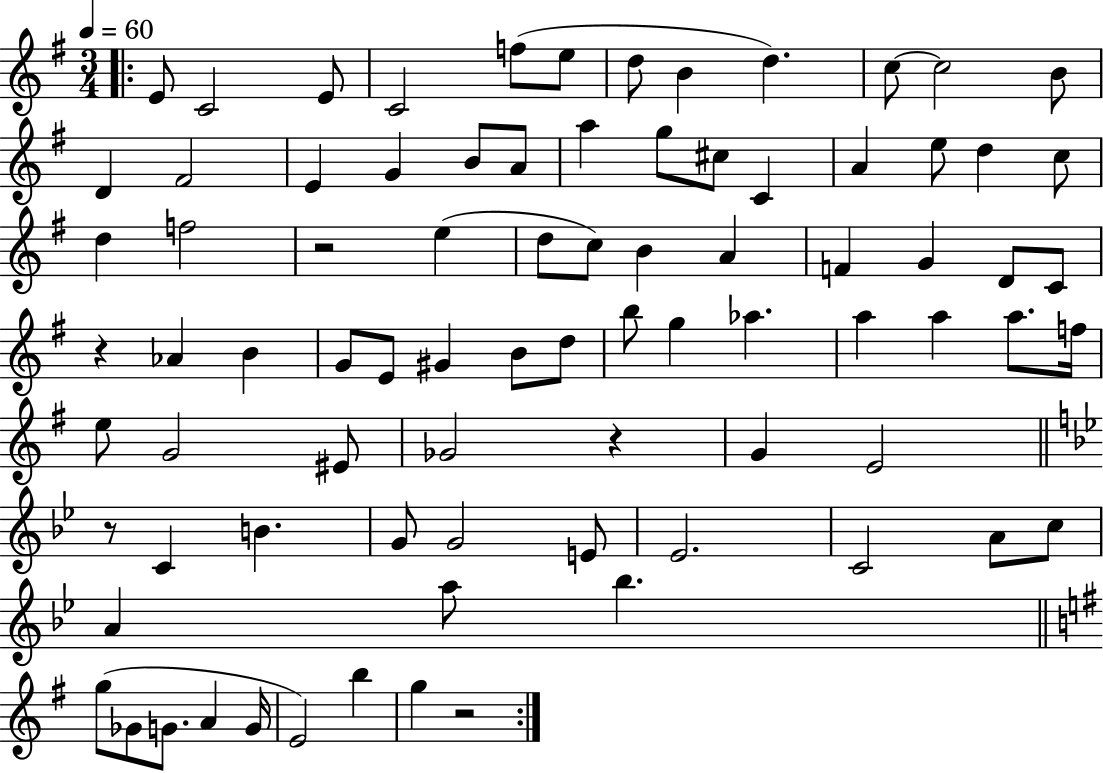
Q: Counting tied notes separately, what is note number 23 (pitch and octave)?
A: A4